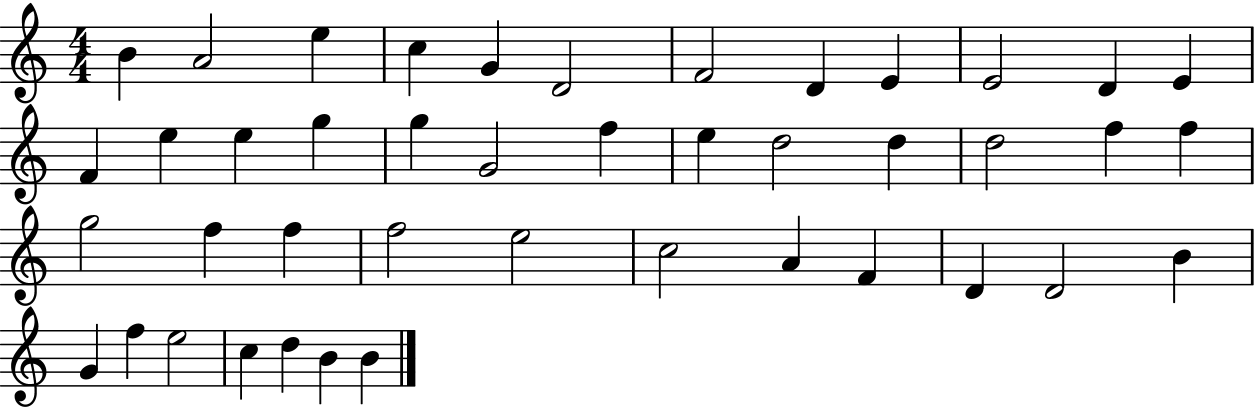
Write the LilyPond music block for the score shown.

{
  \clef treble
  \numericTimeSignature
  \time 4/4
  \key c \major
  b'4 a'2 e''4 | c''4 g'4 d'2 | f'2 d'4 e'4 | e'2 d'4 e'4 | \break f'4 e''4 e''4 g''4 | g''4 g'2 f''4 | e''4 d''2 d''4 | d''2 f''4 f''4 | \break g''2 f''4 f''4 | f''2 e''2 | c''2 a'4 f'4 | d'4 d'2 b'4 | \break g'4 f''4 e''2 | c''4 d''4 b'4 b'4 | \bar "|."
}